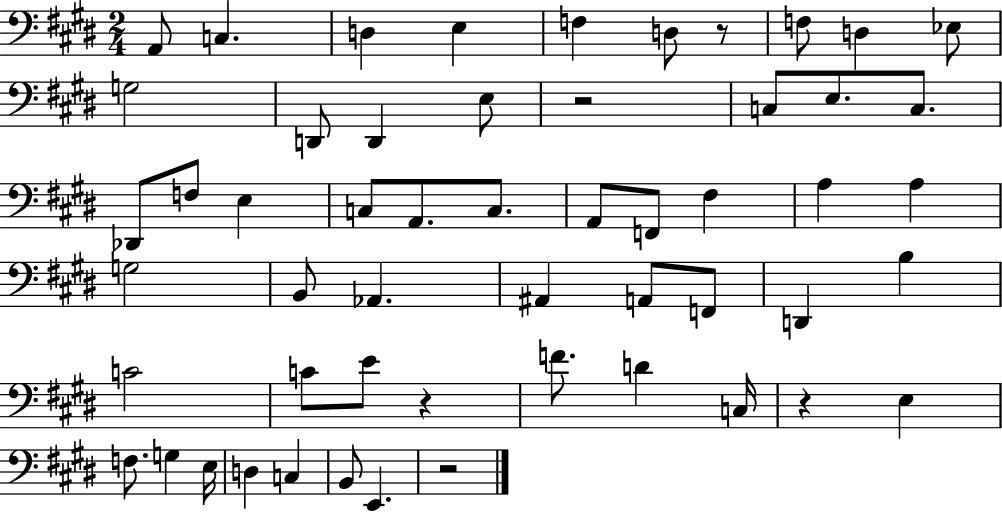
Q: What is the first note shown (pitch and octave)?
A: A2